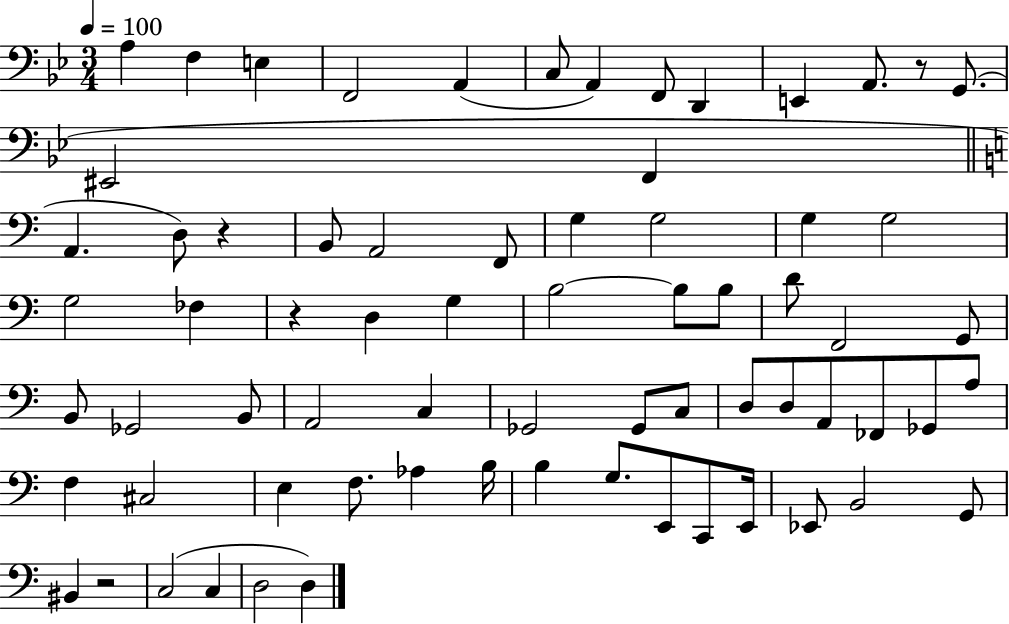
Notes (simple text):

A3/q F3/q E3/q F2/h A2/q C3/e A2/q F2/e D2/q E2/q A2/e. R/e G2/e. E#2/h F2/q A2/q. D3/e R/q B2/e A2/h F2/e G3/q G3/h G3/q G3/h G3/h Fb3/q R/q D3/q G3/q B3/h B3/e B3/e D4/e F2/h G2/e B2/e Gb2/h B2/e A2/h C3/q Gb2/h Gb2/e C3/e D3/e D3/e A2/e Fb2/e Gb2/e A3/e F3/q C#3/h E3/q F3/e. Ab3/q B3/s B3/q G3/e. E2/e C2/e E2/s Eb2/e B2/h G2/e B#2/q R/h C3/h C3/q D3/h D3/q